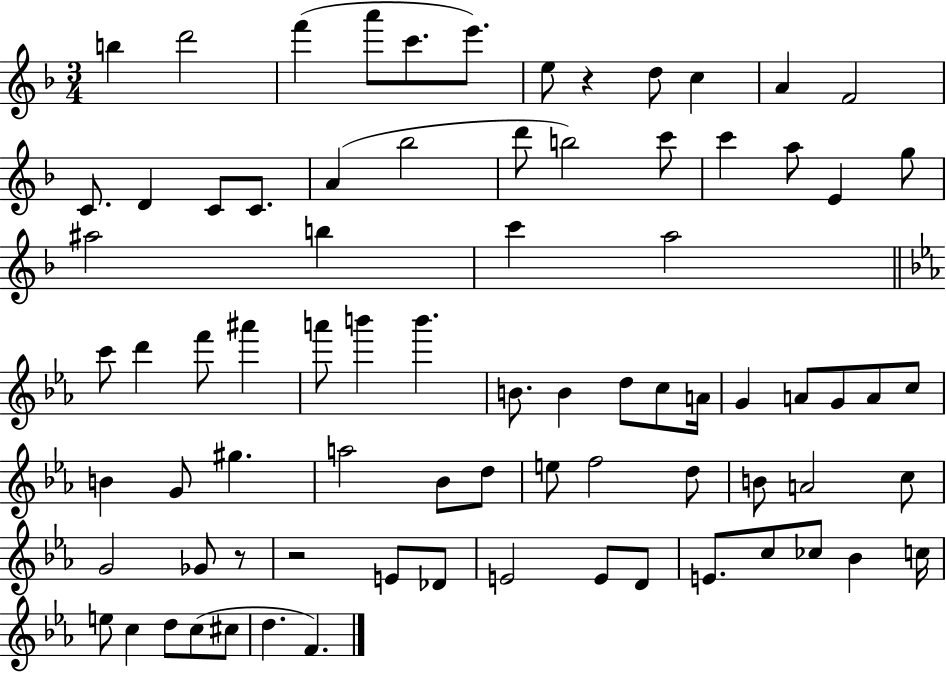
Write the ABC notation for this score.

X:1
T:
M:3/4
L:1/8
K:F
=b2 d'4 | (f'2 a' c'3/2 e'3/2) | e z2 d c2 | A2 F4 |
C3/2 D2 C C3/2 | (A2 b4 | d' =b4) c' | c'2 a E2 g |
^a4 =b2 | c'2 a4 ||
K:Eb
c' d'2 f' ^a'2 | =a' =b'2 =b'3 | =B3/2 =B2 d c =A/2 | G2 =A G =A c |
=B2 G ^g3 | =a4 B d | =e f4 d | =B =A4 c |
G4 _G z | z4 =E _D | =E4 =E D | =E3/2 c _c B2 =c/2 |
=e c2 d (c ^c | d3 F3) |]